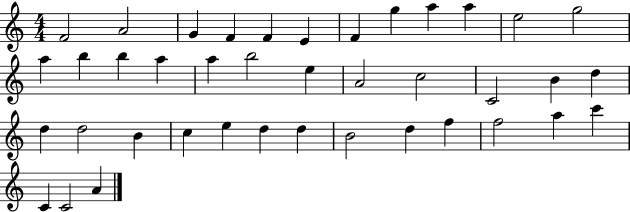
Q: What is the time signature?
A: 4/4